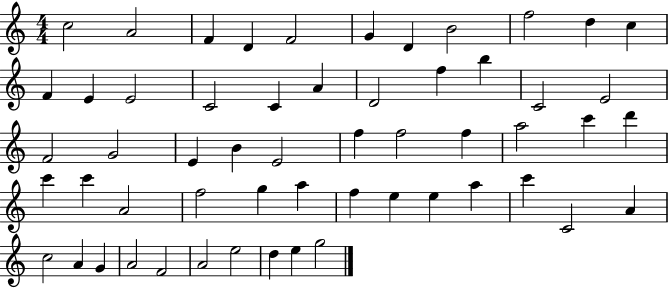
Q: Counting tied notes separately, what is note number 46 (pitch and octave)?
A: A4